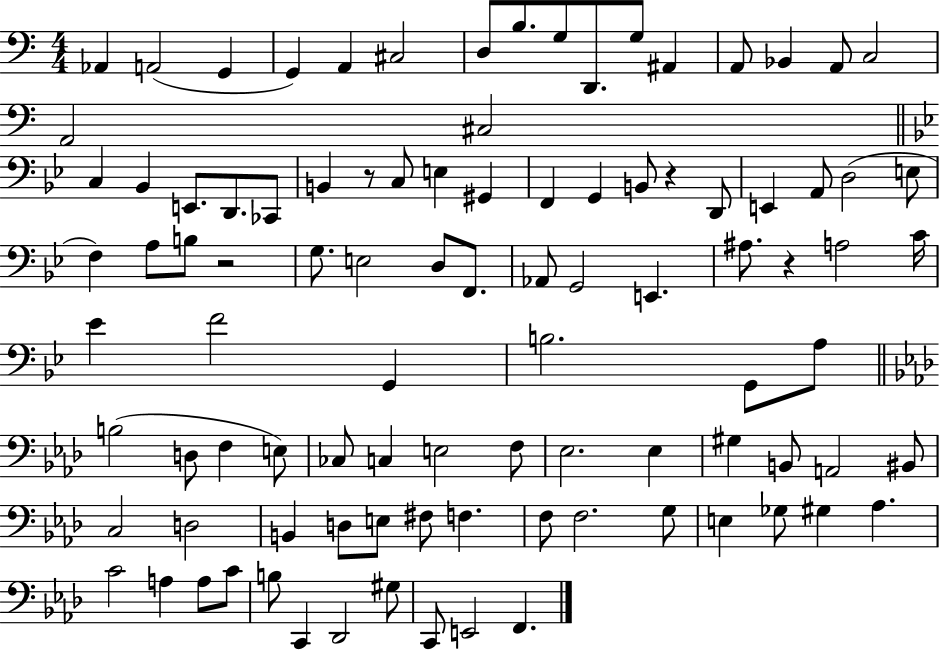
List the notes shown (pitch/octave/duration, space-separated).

Ab2/q A2/h G2/q G2/q A2/q C#3/h D3/e B3/e. G3/e D2/e. G3/e A#2/q A2/e Bb2/q A2/e C3/h A2/h C#3/h C3/q Bb2/q E2/e. D2/e. Cb2/e B2/q R/e C3/e E3/q G#2/q F2/q G2/q B2/e R/q D2/e E2/q A2/e D3/h E3/e F3/q A3/e B3/e R/h G3/e. E3/h D3/e F2/e. Ab2/e G2/h E2/q. A#3/e. R/q A3/h C4/s Eb4/q F4/h G2/q B3/h. G2/e A3/e B3/h D3/e F3/q E3/e Cb3/e C3/q E3/h F3/e Eb3/h. Eb3/q G#3/q B2/e A2/h B#2/e C3/h D3/h B2/q D3/e E3/e F#3/e F3/q. F3/e F3/h. G3/e E3/q Gb3/e G#3/q Ab3/q. C4/h A3/q A3/e C4/e B3/e C2/q Db2/h G#3/e C2/e E2/h F2/q.